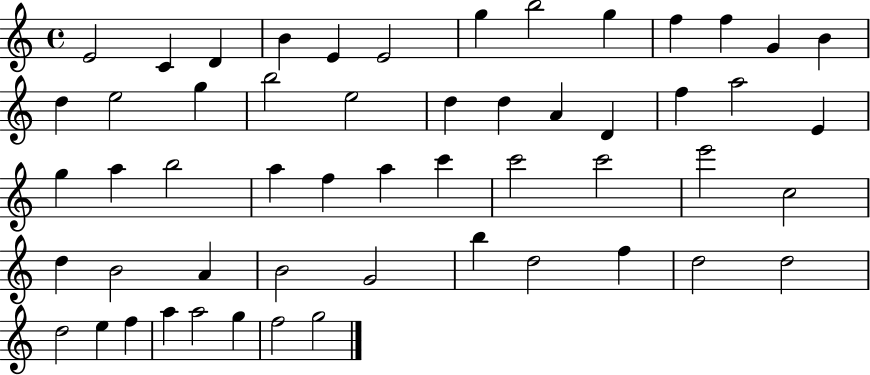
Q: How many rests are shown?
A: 0